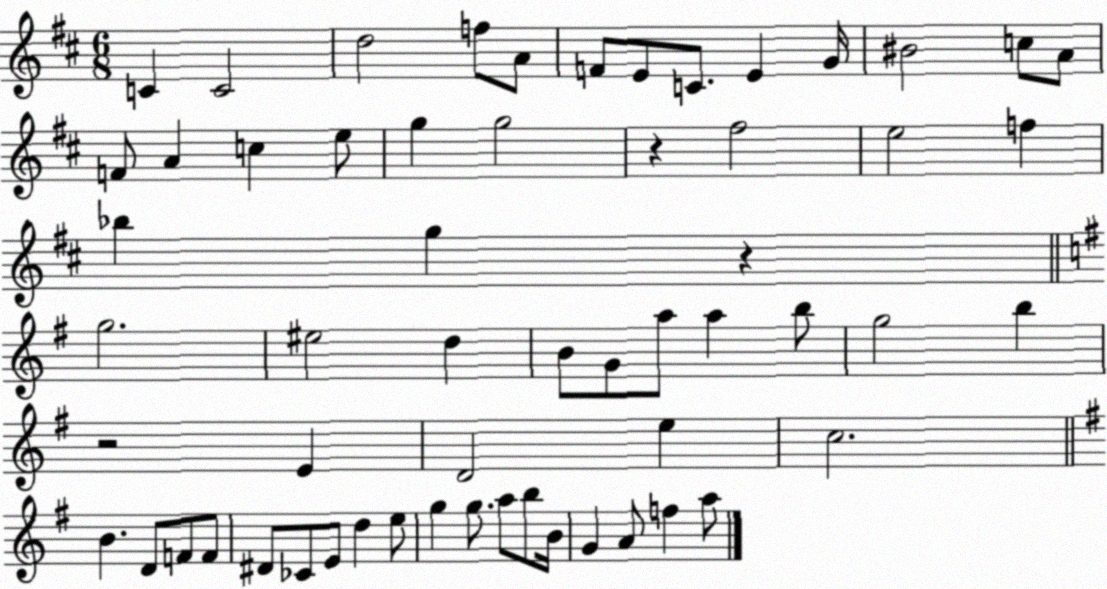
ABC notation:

X:1
T:
M:6/8
L:1/8
K:D
=C2 =C4 | d4 =f A | =F E =C3/2 E2 G/2 | ^B4 =c A |
=F A2 =c2 e | g2 g4 | z2 f4 | e4 =f2 |
_b2 g2 z2 ||
K:G
g6 | ^e4 d2 | B G a a2 b | g4 b2 |
z4 E2 | D4 e2 | c6 ||
K:Em
B3 D =F =F | ^D _C E =d2 e | g2 g3/2 a b B/2 | G2 A =f2 a |]